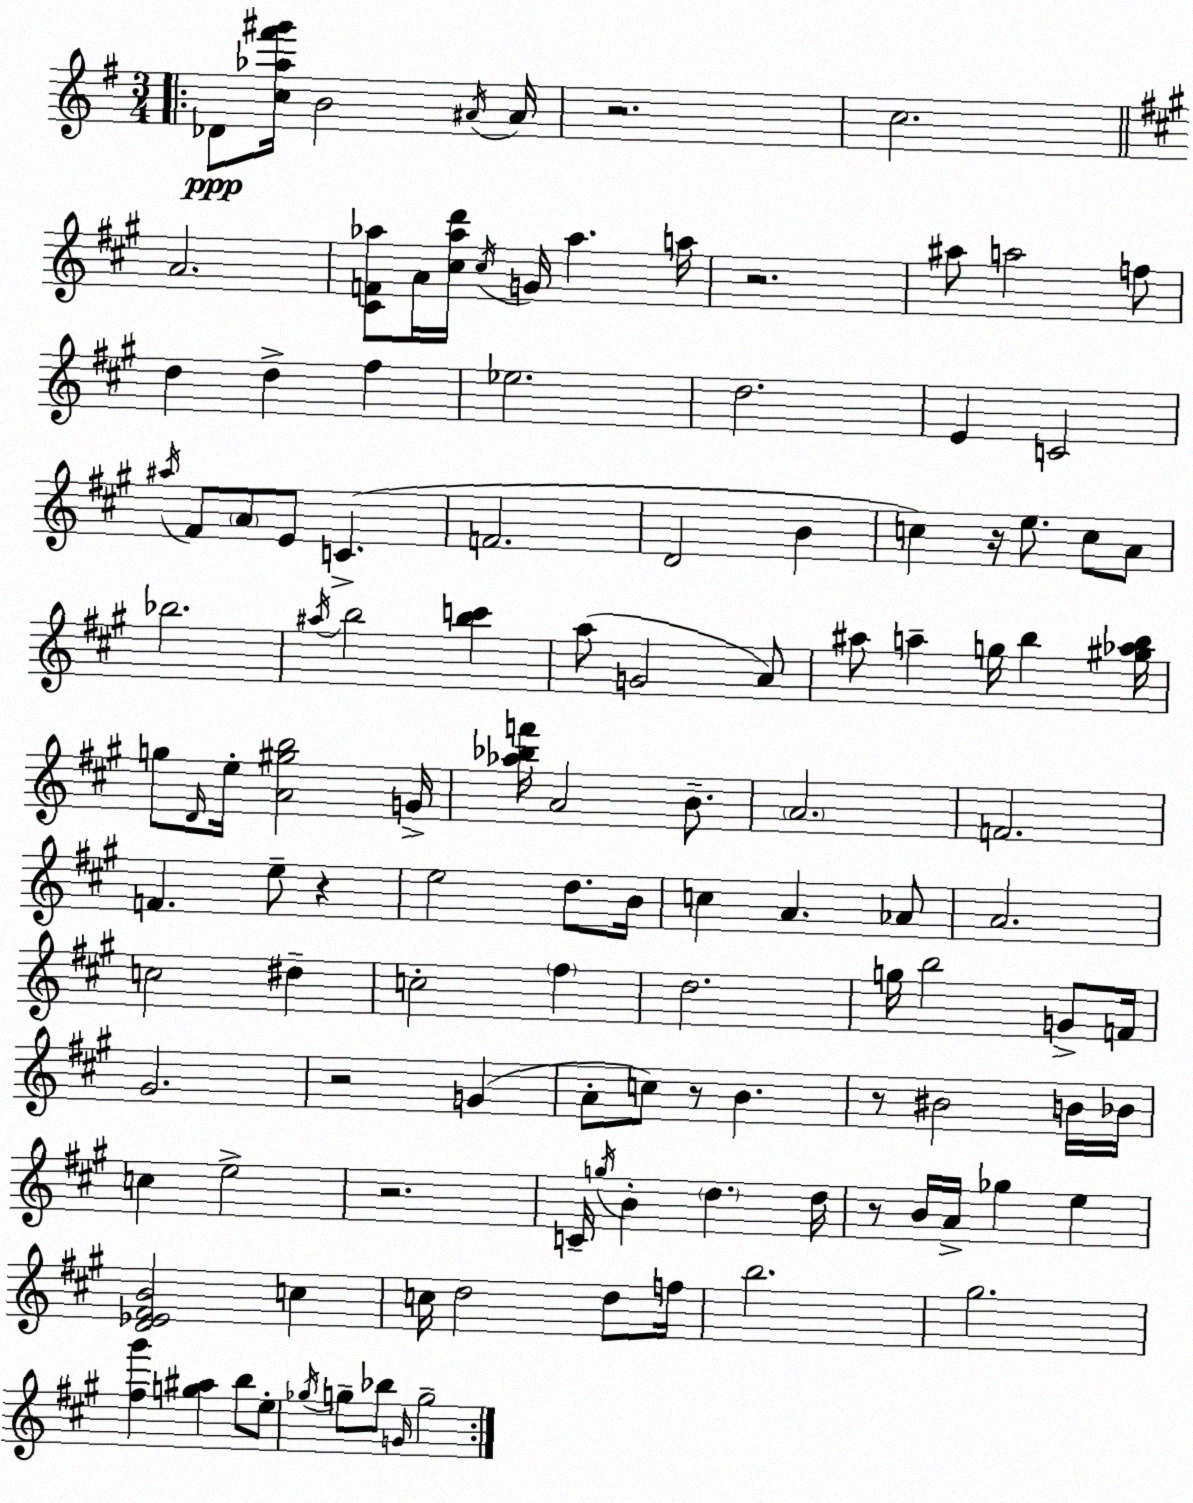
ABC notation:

X:1
T:
M:3/4
L:1/8
K:Em
|: !ppp!_D [c_af'^g']/2 B4 {/^A/2} ^A/2 | z6 | c6 ||
K:A
A6 | [C=F_a] =A/2 [c_ad']/2 {/c/2} =G/2 _a3 =a/2 | z6 | ^a =a4 =f |
d2 !accent!d2 f2 | _e6 | d6 | E2 =C4 |
{/^a/2} F =A E (!accent!=C3 | =F6 | D4 B2 | =c2) z/2 e3/2 =c A |
_b6 | {/^a/2} b4 [b=c']2 | (a =G4 A) | ^a !tenuto!=a2 =g/2 b2 [^g_ab]/2 |
=g {D/2} .e/2 [A^gb]4 !accent!=G/2 | [_a_b=f']/2 =A4 !tenuto!=B3/2 | A6 | =F6 |
=F3 !tenuto!e z2 | e4 d3/2 B/2 | =c2 A3 _A | A6 |
=c4 !tenuto!^d2 | .=c4 f2 | d6 | =g/2 b4 !accent!=G =F/2 |
G6 | z4 (=G2 | .A =c) z B3 | z ^B4 =B/2 _B/2 |
=c2 !accent!e4 | z6 | !tenuto!=C/2 {/=g/2} .B2 d3 d/2 | z B/2 !accent!A/2 _g2 e2 |
[D_EFB]4 =c2 | =c/2 d4 d =f/2 | b6 | g6 |
[fg']2 [=g^a]2 b .e | {/_g/2} !tenuto!=g _b {=G/2} !tenuto!=g4 :|